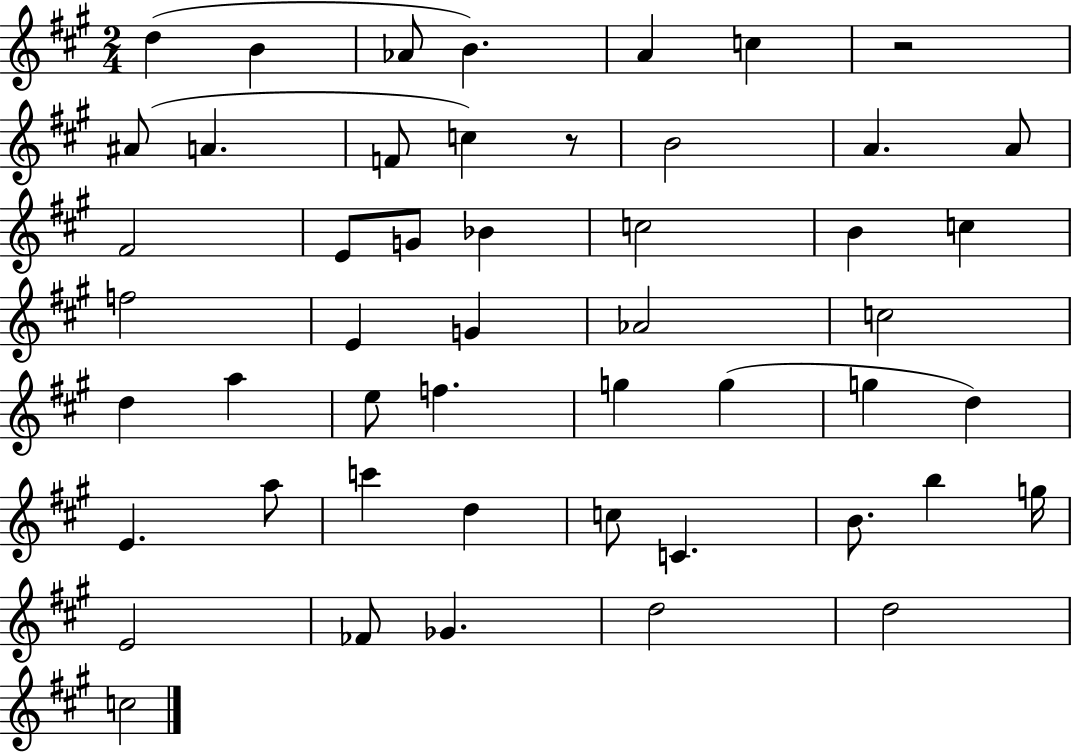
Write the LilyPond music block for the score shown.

{
  \clef treble
  \numericTimeSignature
  \time 2/4
  \key a \major
  d''4( b'4 | aes'8 b'4.) | a'4 c''4 | r2 | \break ais'8( a'4. | f'8 c''4) r8 | b'2 | a'4. a'8 | \break fis'2 | e'8 g'8 bes'4 | c''2 | b'4 c''4 | \break f''2 | e'4 g'4 | aes'2 | c''2 | \break d''4 a''4 | e''8 f''4. | g''4 g''4( | g''4 d''4) | \break e'4. a''8 | c'''4 d''4 | c''8 c'4. | b'8. b''4 g''16 | \break e'2 | fes'8 ges'4. | d''2 | d''2 | \break c''2 | \bar "|."
}